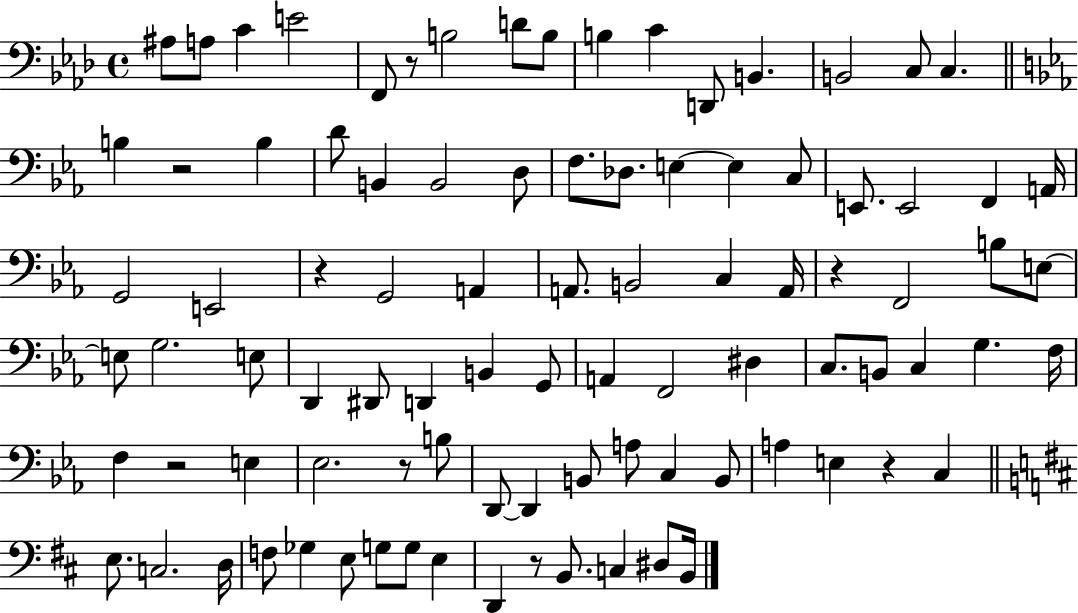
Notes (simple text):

A#3/e A3/e C4/q E4/h F2/e R/e B3/h D4/e B3/e B3/q C4/q D2/e B2/q. B2/h C3/e C3/q. B3/q R/h B3/q D4/e B2/q B2/h D3/e F3/e. Db3/e. E3/q E3/q C3/e E2/e. E2/h F2/q A2/s G2/h E2/h R/q G2/h A2/q A2/e. B2/h C3/q A2/s R/q F2/h B3/e E3/e E3/e G3/h. E3/e D2/q D#2/e D2/q B2/q G2/e A2/q F2/h D#3/q C3/e. B2/e C3/q G3/q. F3/s F3/q R/h E3/q Eb3/h. R/e B3/e D2/e D2/q B2/e A3/e C3/q B2/e A3/q E3/q R/q C3/q E3/e. C3/h. D3/s F3/e Gb3/q E3/e G3/e G3/e E3/q D2/q R/e B2/e. C3/q D#3/e B2/s